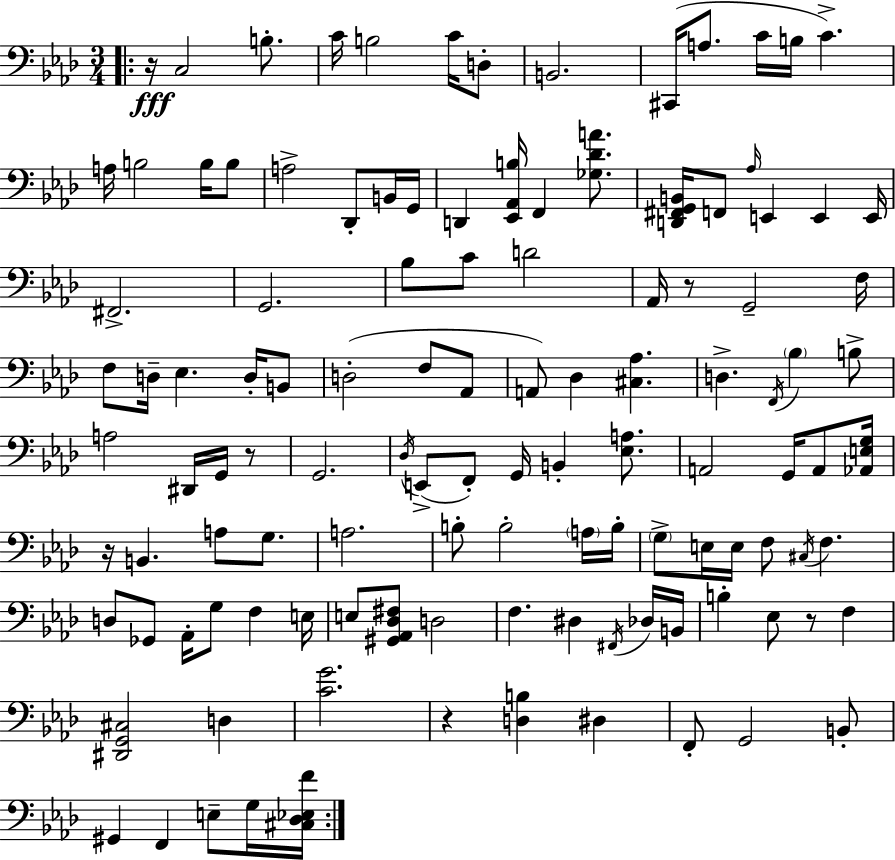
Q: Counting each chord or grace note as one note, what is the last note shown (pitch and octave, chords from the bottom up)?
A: [C#3,Db3,Eb3,F4]